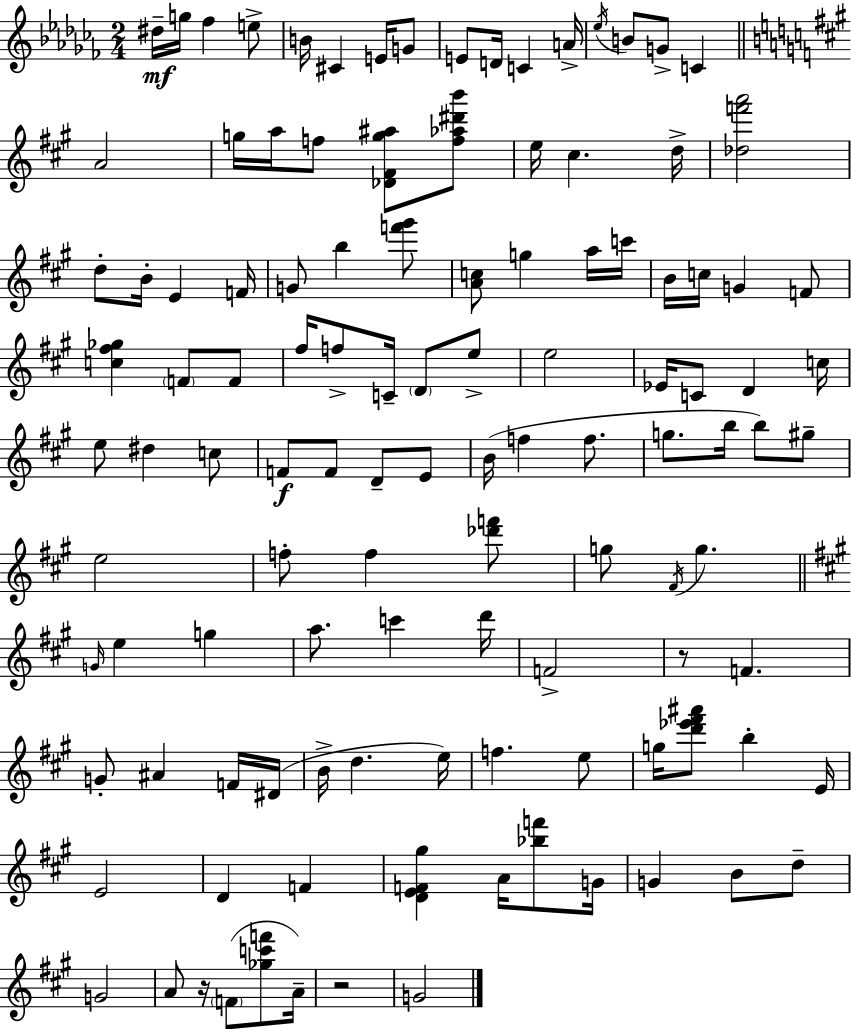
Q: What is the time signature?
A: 2/4